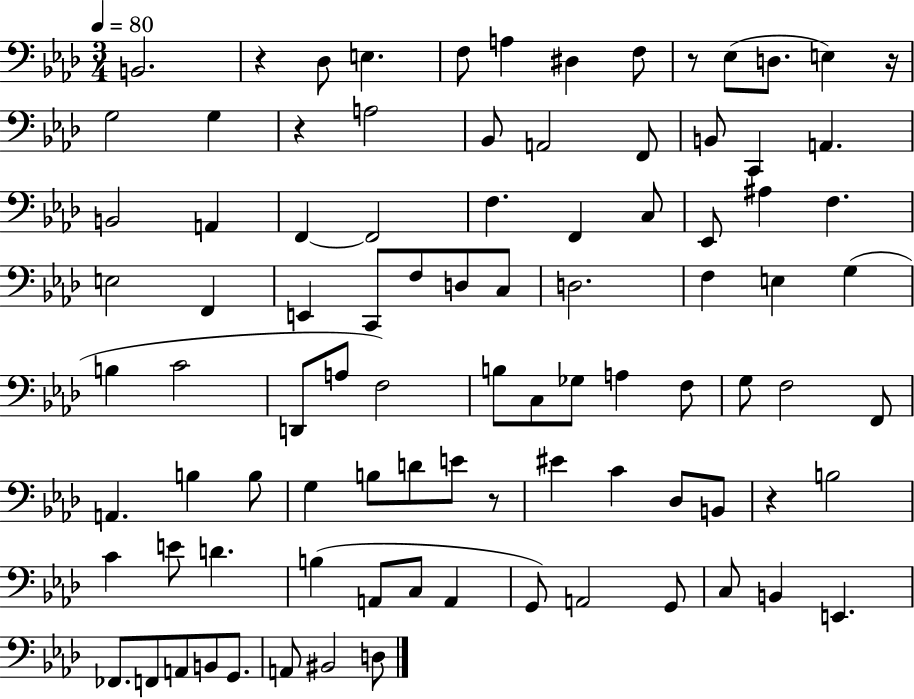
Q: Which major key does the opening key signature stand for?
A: Ab major